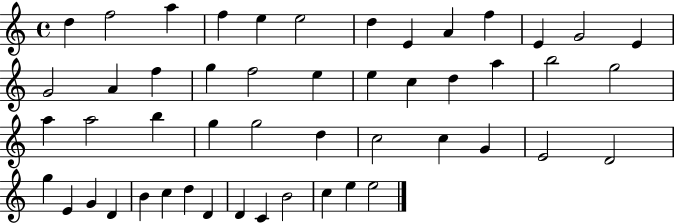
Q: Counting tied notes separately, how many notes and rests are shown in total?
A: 50